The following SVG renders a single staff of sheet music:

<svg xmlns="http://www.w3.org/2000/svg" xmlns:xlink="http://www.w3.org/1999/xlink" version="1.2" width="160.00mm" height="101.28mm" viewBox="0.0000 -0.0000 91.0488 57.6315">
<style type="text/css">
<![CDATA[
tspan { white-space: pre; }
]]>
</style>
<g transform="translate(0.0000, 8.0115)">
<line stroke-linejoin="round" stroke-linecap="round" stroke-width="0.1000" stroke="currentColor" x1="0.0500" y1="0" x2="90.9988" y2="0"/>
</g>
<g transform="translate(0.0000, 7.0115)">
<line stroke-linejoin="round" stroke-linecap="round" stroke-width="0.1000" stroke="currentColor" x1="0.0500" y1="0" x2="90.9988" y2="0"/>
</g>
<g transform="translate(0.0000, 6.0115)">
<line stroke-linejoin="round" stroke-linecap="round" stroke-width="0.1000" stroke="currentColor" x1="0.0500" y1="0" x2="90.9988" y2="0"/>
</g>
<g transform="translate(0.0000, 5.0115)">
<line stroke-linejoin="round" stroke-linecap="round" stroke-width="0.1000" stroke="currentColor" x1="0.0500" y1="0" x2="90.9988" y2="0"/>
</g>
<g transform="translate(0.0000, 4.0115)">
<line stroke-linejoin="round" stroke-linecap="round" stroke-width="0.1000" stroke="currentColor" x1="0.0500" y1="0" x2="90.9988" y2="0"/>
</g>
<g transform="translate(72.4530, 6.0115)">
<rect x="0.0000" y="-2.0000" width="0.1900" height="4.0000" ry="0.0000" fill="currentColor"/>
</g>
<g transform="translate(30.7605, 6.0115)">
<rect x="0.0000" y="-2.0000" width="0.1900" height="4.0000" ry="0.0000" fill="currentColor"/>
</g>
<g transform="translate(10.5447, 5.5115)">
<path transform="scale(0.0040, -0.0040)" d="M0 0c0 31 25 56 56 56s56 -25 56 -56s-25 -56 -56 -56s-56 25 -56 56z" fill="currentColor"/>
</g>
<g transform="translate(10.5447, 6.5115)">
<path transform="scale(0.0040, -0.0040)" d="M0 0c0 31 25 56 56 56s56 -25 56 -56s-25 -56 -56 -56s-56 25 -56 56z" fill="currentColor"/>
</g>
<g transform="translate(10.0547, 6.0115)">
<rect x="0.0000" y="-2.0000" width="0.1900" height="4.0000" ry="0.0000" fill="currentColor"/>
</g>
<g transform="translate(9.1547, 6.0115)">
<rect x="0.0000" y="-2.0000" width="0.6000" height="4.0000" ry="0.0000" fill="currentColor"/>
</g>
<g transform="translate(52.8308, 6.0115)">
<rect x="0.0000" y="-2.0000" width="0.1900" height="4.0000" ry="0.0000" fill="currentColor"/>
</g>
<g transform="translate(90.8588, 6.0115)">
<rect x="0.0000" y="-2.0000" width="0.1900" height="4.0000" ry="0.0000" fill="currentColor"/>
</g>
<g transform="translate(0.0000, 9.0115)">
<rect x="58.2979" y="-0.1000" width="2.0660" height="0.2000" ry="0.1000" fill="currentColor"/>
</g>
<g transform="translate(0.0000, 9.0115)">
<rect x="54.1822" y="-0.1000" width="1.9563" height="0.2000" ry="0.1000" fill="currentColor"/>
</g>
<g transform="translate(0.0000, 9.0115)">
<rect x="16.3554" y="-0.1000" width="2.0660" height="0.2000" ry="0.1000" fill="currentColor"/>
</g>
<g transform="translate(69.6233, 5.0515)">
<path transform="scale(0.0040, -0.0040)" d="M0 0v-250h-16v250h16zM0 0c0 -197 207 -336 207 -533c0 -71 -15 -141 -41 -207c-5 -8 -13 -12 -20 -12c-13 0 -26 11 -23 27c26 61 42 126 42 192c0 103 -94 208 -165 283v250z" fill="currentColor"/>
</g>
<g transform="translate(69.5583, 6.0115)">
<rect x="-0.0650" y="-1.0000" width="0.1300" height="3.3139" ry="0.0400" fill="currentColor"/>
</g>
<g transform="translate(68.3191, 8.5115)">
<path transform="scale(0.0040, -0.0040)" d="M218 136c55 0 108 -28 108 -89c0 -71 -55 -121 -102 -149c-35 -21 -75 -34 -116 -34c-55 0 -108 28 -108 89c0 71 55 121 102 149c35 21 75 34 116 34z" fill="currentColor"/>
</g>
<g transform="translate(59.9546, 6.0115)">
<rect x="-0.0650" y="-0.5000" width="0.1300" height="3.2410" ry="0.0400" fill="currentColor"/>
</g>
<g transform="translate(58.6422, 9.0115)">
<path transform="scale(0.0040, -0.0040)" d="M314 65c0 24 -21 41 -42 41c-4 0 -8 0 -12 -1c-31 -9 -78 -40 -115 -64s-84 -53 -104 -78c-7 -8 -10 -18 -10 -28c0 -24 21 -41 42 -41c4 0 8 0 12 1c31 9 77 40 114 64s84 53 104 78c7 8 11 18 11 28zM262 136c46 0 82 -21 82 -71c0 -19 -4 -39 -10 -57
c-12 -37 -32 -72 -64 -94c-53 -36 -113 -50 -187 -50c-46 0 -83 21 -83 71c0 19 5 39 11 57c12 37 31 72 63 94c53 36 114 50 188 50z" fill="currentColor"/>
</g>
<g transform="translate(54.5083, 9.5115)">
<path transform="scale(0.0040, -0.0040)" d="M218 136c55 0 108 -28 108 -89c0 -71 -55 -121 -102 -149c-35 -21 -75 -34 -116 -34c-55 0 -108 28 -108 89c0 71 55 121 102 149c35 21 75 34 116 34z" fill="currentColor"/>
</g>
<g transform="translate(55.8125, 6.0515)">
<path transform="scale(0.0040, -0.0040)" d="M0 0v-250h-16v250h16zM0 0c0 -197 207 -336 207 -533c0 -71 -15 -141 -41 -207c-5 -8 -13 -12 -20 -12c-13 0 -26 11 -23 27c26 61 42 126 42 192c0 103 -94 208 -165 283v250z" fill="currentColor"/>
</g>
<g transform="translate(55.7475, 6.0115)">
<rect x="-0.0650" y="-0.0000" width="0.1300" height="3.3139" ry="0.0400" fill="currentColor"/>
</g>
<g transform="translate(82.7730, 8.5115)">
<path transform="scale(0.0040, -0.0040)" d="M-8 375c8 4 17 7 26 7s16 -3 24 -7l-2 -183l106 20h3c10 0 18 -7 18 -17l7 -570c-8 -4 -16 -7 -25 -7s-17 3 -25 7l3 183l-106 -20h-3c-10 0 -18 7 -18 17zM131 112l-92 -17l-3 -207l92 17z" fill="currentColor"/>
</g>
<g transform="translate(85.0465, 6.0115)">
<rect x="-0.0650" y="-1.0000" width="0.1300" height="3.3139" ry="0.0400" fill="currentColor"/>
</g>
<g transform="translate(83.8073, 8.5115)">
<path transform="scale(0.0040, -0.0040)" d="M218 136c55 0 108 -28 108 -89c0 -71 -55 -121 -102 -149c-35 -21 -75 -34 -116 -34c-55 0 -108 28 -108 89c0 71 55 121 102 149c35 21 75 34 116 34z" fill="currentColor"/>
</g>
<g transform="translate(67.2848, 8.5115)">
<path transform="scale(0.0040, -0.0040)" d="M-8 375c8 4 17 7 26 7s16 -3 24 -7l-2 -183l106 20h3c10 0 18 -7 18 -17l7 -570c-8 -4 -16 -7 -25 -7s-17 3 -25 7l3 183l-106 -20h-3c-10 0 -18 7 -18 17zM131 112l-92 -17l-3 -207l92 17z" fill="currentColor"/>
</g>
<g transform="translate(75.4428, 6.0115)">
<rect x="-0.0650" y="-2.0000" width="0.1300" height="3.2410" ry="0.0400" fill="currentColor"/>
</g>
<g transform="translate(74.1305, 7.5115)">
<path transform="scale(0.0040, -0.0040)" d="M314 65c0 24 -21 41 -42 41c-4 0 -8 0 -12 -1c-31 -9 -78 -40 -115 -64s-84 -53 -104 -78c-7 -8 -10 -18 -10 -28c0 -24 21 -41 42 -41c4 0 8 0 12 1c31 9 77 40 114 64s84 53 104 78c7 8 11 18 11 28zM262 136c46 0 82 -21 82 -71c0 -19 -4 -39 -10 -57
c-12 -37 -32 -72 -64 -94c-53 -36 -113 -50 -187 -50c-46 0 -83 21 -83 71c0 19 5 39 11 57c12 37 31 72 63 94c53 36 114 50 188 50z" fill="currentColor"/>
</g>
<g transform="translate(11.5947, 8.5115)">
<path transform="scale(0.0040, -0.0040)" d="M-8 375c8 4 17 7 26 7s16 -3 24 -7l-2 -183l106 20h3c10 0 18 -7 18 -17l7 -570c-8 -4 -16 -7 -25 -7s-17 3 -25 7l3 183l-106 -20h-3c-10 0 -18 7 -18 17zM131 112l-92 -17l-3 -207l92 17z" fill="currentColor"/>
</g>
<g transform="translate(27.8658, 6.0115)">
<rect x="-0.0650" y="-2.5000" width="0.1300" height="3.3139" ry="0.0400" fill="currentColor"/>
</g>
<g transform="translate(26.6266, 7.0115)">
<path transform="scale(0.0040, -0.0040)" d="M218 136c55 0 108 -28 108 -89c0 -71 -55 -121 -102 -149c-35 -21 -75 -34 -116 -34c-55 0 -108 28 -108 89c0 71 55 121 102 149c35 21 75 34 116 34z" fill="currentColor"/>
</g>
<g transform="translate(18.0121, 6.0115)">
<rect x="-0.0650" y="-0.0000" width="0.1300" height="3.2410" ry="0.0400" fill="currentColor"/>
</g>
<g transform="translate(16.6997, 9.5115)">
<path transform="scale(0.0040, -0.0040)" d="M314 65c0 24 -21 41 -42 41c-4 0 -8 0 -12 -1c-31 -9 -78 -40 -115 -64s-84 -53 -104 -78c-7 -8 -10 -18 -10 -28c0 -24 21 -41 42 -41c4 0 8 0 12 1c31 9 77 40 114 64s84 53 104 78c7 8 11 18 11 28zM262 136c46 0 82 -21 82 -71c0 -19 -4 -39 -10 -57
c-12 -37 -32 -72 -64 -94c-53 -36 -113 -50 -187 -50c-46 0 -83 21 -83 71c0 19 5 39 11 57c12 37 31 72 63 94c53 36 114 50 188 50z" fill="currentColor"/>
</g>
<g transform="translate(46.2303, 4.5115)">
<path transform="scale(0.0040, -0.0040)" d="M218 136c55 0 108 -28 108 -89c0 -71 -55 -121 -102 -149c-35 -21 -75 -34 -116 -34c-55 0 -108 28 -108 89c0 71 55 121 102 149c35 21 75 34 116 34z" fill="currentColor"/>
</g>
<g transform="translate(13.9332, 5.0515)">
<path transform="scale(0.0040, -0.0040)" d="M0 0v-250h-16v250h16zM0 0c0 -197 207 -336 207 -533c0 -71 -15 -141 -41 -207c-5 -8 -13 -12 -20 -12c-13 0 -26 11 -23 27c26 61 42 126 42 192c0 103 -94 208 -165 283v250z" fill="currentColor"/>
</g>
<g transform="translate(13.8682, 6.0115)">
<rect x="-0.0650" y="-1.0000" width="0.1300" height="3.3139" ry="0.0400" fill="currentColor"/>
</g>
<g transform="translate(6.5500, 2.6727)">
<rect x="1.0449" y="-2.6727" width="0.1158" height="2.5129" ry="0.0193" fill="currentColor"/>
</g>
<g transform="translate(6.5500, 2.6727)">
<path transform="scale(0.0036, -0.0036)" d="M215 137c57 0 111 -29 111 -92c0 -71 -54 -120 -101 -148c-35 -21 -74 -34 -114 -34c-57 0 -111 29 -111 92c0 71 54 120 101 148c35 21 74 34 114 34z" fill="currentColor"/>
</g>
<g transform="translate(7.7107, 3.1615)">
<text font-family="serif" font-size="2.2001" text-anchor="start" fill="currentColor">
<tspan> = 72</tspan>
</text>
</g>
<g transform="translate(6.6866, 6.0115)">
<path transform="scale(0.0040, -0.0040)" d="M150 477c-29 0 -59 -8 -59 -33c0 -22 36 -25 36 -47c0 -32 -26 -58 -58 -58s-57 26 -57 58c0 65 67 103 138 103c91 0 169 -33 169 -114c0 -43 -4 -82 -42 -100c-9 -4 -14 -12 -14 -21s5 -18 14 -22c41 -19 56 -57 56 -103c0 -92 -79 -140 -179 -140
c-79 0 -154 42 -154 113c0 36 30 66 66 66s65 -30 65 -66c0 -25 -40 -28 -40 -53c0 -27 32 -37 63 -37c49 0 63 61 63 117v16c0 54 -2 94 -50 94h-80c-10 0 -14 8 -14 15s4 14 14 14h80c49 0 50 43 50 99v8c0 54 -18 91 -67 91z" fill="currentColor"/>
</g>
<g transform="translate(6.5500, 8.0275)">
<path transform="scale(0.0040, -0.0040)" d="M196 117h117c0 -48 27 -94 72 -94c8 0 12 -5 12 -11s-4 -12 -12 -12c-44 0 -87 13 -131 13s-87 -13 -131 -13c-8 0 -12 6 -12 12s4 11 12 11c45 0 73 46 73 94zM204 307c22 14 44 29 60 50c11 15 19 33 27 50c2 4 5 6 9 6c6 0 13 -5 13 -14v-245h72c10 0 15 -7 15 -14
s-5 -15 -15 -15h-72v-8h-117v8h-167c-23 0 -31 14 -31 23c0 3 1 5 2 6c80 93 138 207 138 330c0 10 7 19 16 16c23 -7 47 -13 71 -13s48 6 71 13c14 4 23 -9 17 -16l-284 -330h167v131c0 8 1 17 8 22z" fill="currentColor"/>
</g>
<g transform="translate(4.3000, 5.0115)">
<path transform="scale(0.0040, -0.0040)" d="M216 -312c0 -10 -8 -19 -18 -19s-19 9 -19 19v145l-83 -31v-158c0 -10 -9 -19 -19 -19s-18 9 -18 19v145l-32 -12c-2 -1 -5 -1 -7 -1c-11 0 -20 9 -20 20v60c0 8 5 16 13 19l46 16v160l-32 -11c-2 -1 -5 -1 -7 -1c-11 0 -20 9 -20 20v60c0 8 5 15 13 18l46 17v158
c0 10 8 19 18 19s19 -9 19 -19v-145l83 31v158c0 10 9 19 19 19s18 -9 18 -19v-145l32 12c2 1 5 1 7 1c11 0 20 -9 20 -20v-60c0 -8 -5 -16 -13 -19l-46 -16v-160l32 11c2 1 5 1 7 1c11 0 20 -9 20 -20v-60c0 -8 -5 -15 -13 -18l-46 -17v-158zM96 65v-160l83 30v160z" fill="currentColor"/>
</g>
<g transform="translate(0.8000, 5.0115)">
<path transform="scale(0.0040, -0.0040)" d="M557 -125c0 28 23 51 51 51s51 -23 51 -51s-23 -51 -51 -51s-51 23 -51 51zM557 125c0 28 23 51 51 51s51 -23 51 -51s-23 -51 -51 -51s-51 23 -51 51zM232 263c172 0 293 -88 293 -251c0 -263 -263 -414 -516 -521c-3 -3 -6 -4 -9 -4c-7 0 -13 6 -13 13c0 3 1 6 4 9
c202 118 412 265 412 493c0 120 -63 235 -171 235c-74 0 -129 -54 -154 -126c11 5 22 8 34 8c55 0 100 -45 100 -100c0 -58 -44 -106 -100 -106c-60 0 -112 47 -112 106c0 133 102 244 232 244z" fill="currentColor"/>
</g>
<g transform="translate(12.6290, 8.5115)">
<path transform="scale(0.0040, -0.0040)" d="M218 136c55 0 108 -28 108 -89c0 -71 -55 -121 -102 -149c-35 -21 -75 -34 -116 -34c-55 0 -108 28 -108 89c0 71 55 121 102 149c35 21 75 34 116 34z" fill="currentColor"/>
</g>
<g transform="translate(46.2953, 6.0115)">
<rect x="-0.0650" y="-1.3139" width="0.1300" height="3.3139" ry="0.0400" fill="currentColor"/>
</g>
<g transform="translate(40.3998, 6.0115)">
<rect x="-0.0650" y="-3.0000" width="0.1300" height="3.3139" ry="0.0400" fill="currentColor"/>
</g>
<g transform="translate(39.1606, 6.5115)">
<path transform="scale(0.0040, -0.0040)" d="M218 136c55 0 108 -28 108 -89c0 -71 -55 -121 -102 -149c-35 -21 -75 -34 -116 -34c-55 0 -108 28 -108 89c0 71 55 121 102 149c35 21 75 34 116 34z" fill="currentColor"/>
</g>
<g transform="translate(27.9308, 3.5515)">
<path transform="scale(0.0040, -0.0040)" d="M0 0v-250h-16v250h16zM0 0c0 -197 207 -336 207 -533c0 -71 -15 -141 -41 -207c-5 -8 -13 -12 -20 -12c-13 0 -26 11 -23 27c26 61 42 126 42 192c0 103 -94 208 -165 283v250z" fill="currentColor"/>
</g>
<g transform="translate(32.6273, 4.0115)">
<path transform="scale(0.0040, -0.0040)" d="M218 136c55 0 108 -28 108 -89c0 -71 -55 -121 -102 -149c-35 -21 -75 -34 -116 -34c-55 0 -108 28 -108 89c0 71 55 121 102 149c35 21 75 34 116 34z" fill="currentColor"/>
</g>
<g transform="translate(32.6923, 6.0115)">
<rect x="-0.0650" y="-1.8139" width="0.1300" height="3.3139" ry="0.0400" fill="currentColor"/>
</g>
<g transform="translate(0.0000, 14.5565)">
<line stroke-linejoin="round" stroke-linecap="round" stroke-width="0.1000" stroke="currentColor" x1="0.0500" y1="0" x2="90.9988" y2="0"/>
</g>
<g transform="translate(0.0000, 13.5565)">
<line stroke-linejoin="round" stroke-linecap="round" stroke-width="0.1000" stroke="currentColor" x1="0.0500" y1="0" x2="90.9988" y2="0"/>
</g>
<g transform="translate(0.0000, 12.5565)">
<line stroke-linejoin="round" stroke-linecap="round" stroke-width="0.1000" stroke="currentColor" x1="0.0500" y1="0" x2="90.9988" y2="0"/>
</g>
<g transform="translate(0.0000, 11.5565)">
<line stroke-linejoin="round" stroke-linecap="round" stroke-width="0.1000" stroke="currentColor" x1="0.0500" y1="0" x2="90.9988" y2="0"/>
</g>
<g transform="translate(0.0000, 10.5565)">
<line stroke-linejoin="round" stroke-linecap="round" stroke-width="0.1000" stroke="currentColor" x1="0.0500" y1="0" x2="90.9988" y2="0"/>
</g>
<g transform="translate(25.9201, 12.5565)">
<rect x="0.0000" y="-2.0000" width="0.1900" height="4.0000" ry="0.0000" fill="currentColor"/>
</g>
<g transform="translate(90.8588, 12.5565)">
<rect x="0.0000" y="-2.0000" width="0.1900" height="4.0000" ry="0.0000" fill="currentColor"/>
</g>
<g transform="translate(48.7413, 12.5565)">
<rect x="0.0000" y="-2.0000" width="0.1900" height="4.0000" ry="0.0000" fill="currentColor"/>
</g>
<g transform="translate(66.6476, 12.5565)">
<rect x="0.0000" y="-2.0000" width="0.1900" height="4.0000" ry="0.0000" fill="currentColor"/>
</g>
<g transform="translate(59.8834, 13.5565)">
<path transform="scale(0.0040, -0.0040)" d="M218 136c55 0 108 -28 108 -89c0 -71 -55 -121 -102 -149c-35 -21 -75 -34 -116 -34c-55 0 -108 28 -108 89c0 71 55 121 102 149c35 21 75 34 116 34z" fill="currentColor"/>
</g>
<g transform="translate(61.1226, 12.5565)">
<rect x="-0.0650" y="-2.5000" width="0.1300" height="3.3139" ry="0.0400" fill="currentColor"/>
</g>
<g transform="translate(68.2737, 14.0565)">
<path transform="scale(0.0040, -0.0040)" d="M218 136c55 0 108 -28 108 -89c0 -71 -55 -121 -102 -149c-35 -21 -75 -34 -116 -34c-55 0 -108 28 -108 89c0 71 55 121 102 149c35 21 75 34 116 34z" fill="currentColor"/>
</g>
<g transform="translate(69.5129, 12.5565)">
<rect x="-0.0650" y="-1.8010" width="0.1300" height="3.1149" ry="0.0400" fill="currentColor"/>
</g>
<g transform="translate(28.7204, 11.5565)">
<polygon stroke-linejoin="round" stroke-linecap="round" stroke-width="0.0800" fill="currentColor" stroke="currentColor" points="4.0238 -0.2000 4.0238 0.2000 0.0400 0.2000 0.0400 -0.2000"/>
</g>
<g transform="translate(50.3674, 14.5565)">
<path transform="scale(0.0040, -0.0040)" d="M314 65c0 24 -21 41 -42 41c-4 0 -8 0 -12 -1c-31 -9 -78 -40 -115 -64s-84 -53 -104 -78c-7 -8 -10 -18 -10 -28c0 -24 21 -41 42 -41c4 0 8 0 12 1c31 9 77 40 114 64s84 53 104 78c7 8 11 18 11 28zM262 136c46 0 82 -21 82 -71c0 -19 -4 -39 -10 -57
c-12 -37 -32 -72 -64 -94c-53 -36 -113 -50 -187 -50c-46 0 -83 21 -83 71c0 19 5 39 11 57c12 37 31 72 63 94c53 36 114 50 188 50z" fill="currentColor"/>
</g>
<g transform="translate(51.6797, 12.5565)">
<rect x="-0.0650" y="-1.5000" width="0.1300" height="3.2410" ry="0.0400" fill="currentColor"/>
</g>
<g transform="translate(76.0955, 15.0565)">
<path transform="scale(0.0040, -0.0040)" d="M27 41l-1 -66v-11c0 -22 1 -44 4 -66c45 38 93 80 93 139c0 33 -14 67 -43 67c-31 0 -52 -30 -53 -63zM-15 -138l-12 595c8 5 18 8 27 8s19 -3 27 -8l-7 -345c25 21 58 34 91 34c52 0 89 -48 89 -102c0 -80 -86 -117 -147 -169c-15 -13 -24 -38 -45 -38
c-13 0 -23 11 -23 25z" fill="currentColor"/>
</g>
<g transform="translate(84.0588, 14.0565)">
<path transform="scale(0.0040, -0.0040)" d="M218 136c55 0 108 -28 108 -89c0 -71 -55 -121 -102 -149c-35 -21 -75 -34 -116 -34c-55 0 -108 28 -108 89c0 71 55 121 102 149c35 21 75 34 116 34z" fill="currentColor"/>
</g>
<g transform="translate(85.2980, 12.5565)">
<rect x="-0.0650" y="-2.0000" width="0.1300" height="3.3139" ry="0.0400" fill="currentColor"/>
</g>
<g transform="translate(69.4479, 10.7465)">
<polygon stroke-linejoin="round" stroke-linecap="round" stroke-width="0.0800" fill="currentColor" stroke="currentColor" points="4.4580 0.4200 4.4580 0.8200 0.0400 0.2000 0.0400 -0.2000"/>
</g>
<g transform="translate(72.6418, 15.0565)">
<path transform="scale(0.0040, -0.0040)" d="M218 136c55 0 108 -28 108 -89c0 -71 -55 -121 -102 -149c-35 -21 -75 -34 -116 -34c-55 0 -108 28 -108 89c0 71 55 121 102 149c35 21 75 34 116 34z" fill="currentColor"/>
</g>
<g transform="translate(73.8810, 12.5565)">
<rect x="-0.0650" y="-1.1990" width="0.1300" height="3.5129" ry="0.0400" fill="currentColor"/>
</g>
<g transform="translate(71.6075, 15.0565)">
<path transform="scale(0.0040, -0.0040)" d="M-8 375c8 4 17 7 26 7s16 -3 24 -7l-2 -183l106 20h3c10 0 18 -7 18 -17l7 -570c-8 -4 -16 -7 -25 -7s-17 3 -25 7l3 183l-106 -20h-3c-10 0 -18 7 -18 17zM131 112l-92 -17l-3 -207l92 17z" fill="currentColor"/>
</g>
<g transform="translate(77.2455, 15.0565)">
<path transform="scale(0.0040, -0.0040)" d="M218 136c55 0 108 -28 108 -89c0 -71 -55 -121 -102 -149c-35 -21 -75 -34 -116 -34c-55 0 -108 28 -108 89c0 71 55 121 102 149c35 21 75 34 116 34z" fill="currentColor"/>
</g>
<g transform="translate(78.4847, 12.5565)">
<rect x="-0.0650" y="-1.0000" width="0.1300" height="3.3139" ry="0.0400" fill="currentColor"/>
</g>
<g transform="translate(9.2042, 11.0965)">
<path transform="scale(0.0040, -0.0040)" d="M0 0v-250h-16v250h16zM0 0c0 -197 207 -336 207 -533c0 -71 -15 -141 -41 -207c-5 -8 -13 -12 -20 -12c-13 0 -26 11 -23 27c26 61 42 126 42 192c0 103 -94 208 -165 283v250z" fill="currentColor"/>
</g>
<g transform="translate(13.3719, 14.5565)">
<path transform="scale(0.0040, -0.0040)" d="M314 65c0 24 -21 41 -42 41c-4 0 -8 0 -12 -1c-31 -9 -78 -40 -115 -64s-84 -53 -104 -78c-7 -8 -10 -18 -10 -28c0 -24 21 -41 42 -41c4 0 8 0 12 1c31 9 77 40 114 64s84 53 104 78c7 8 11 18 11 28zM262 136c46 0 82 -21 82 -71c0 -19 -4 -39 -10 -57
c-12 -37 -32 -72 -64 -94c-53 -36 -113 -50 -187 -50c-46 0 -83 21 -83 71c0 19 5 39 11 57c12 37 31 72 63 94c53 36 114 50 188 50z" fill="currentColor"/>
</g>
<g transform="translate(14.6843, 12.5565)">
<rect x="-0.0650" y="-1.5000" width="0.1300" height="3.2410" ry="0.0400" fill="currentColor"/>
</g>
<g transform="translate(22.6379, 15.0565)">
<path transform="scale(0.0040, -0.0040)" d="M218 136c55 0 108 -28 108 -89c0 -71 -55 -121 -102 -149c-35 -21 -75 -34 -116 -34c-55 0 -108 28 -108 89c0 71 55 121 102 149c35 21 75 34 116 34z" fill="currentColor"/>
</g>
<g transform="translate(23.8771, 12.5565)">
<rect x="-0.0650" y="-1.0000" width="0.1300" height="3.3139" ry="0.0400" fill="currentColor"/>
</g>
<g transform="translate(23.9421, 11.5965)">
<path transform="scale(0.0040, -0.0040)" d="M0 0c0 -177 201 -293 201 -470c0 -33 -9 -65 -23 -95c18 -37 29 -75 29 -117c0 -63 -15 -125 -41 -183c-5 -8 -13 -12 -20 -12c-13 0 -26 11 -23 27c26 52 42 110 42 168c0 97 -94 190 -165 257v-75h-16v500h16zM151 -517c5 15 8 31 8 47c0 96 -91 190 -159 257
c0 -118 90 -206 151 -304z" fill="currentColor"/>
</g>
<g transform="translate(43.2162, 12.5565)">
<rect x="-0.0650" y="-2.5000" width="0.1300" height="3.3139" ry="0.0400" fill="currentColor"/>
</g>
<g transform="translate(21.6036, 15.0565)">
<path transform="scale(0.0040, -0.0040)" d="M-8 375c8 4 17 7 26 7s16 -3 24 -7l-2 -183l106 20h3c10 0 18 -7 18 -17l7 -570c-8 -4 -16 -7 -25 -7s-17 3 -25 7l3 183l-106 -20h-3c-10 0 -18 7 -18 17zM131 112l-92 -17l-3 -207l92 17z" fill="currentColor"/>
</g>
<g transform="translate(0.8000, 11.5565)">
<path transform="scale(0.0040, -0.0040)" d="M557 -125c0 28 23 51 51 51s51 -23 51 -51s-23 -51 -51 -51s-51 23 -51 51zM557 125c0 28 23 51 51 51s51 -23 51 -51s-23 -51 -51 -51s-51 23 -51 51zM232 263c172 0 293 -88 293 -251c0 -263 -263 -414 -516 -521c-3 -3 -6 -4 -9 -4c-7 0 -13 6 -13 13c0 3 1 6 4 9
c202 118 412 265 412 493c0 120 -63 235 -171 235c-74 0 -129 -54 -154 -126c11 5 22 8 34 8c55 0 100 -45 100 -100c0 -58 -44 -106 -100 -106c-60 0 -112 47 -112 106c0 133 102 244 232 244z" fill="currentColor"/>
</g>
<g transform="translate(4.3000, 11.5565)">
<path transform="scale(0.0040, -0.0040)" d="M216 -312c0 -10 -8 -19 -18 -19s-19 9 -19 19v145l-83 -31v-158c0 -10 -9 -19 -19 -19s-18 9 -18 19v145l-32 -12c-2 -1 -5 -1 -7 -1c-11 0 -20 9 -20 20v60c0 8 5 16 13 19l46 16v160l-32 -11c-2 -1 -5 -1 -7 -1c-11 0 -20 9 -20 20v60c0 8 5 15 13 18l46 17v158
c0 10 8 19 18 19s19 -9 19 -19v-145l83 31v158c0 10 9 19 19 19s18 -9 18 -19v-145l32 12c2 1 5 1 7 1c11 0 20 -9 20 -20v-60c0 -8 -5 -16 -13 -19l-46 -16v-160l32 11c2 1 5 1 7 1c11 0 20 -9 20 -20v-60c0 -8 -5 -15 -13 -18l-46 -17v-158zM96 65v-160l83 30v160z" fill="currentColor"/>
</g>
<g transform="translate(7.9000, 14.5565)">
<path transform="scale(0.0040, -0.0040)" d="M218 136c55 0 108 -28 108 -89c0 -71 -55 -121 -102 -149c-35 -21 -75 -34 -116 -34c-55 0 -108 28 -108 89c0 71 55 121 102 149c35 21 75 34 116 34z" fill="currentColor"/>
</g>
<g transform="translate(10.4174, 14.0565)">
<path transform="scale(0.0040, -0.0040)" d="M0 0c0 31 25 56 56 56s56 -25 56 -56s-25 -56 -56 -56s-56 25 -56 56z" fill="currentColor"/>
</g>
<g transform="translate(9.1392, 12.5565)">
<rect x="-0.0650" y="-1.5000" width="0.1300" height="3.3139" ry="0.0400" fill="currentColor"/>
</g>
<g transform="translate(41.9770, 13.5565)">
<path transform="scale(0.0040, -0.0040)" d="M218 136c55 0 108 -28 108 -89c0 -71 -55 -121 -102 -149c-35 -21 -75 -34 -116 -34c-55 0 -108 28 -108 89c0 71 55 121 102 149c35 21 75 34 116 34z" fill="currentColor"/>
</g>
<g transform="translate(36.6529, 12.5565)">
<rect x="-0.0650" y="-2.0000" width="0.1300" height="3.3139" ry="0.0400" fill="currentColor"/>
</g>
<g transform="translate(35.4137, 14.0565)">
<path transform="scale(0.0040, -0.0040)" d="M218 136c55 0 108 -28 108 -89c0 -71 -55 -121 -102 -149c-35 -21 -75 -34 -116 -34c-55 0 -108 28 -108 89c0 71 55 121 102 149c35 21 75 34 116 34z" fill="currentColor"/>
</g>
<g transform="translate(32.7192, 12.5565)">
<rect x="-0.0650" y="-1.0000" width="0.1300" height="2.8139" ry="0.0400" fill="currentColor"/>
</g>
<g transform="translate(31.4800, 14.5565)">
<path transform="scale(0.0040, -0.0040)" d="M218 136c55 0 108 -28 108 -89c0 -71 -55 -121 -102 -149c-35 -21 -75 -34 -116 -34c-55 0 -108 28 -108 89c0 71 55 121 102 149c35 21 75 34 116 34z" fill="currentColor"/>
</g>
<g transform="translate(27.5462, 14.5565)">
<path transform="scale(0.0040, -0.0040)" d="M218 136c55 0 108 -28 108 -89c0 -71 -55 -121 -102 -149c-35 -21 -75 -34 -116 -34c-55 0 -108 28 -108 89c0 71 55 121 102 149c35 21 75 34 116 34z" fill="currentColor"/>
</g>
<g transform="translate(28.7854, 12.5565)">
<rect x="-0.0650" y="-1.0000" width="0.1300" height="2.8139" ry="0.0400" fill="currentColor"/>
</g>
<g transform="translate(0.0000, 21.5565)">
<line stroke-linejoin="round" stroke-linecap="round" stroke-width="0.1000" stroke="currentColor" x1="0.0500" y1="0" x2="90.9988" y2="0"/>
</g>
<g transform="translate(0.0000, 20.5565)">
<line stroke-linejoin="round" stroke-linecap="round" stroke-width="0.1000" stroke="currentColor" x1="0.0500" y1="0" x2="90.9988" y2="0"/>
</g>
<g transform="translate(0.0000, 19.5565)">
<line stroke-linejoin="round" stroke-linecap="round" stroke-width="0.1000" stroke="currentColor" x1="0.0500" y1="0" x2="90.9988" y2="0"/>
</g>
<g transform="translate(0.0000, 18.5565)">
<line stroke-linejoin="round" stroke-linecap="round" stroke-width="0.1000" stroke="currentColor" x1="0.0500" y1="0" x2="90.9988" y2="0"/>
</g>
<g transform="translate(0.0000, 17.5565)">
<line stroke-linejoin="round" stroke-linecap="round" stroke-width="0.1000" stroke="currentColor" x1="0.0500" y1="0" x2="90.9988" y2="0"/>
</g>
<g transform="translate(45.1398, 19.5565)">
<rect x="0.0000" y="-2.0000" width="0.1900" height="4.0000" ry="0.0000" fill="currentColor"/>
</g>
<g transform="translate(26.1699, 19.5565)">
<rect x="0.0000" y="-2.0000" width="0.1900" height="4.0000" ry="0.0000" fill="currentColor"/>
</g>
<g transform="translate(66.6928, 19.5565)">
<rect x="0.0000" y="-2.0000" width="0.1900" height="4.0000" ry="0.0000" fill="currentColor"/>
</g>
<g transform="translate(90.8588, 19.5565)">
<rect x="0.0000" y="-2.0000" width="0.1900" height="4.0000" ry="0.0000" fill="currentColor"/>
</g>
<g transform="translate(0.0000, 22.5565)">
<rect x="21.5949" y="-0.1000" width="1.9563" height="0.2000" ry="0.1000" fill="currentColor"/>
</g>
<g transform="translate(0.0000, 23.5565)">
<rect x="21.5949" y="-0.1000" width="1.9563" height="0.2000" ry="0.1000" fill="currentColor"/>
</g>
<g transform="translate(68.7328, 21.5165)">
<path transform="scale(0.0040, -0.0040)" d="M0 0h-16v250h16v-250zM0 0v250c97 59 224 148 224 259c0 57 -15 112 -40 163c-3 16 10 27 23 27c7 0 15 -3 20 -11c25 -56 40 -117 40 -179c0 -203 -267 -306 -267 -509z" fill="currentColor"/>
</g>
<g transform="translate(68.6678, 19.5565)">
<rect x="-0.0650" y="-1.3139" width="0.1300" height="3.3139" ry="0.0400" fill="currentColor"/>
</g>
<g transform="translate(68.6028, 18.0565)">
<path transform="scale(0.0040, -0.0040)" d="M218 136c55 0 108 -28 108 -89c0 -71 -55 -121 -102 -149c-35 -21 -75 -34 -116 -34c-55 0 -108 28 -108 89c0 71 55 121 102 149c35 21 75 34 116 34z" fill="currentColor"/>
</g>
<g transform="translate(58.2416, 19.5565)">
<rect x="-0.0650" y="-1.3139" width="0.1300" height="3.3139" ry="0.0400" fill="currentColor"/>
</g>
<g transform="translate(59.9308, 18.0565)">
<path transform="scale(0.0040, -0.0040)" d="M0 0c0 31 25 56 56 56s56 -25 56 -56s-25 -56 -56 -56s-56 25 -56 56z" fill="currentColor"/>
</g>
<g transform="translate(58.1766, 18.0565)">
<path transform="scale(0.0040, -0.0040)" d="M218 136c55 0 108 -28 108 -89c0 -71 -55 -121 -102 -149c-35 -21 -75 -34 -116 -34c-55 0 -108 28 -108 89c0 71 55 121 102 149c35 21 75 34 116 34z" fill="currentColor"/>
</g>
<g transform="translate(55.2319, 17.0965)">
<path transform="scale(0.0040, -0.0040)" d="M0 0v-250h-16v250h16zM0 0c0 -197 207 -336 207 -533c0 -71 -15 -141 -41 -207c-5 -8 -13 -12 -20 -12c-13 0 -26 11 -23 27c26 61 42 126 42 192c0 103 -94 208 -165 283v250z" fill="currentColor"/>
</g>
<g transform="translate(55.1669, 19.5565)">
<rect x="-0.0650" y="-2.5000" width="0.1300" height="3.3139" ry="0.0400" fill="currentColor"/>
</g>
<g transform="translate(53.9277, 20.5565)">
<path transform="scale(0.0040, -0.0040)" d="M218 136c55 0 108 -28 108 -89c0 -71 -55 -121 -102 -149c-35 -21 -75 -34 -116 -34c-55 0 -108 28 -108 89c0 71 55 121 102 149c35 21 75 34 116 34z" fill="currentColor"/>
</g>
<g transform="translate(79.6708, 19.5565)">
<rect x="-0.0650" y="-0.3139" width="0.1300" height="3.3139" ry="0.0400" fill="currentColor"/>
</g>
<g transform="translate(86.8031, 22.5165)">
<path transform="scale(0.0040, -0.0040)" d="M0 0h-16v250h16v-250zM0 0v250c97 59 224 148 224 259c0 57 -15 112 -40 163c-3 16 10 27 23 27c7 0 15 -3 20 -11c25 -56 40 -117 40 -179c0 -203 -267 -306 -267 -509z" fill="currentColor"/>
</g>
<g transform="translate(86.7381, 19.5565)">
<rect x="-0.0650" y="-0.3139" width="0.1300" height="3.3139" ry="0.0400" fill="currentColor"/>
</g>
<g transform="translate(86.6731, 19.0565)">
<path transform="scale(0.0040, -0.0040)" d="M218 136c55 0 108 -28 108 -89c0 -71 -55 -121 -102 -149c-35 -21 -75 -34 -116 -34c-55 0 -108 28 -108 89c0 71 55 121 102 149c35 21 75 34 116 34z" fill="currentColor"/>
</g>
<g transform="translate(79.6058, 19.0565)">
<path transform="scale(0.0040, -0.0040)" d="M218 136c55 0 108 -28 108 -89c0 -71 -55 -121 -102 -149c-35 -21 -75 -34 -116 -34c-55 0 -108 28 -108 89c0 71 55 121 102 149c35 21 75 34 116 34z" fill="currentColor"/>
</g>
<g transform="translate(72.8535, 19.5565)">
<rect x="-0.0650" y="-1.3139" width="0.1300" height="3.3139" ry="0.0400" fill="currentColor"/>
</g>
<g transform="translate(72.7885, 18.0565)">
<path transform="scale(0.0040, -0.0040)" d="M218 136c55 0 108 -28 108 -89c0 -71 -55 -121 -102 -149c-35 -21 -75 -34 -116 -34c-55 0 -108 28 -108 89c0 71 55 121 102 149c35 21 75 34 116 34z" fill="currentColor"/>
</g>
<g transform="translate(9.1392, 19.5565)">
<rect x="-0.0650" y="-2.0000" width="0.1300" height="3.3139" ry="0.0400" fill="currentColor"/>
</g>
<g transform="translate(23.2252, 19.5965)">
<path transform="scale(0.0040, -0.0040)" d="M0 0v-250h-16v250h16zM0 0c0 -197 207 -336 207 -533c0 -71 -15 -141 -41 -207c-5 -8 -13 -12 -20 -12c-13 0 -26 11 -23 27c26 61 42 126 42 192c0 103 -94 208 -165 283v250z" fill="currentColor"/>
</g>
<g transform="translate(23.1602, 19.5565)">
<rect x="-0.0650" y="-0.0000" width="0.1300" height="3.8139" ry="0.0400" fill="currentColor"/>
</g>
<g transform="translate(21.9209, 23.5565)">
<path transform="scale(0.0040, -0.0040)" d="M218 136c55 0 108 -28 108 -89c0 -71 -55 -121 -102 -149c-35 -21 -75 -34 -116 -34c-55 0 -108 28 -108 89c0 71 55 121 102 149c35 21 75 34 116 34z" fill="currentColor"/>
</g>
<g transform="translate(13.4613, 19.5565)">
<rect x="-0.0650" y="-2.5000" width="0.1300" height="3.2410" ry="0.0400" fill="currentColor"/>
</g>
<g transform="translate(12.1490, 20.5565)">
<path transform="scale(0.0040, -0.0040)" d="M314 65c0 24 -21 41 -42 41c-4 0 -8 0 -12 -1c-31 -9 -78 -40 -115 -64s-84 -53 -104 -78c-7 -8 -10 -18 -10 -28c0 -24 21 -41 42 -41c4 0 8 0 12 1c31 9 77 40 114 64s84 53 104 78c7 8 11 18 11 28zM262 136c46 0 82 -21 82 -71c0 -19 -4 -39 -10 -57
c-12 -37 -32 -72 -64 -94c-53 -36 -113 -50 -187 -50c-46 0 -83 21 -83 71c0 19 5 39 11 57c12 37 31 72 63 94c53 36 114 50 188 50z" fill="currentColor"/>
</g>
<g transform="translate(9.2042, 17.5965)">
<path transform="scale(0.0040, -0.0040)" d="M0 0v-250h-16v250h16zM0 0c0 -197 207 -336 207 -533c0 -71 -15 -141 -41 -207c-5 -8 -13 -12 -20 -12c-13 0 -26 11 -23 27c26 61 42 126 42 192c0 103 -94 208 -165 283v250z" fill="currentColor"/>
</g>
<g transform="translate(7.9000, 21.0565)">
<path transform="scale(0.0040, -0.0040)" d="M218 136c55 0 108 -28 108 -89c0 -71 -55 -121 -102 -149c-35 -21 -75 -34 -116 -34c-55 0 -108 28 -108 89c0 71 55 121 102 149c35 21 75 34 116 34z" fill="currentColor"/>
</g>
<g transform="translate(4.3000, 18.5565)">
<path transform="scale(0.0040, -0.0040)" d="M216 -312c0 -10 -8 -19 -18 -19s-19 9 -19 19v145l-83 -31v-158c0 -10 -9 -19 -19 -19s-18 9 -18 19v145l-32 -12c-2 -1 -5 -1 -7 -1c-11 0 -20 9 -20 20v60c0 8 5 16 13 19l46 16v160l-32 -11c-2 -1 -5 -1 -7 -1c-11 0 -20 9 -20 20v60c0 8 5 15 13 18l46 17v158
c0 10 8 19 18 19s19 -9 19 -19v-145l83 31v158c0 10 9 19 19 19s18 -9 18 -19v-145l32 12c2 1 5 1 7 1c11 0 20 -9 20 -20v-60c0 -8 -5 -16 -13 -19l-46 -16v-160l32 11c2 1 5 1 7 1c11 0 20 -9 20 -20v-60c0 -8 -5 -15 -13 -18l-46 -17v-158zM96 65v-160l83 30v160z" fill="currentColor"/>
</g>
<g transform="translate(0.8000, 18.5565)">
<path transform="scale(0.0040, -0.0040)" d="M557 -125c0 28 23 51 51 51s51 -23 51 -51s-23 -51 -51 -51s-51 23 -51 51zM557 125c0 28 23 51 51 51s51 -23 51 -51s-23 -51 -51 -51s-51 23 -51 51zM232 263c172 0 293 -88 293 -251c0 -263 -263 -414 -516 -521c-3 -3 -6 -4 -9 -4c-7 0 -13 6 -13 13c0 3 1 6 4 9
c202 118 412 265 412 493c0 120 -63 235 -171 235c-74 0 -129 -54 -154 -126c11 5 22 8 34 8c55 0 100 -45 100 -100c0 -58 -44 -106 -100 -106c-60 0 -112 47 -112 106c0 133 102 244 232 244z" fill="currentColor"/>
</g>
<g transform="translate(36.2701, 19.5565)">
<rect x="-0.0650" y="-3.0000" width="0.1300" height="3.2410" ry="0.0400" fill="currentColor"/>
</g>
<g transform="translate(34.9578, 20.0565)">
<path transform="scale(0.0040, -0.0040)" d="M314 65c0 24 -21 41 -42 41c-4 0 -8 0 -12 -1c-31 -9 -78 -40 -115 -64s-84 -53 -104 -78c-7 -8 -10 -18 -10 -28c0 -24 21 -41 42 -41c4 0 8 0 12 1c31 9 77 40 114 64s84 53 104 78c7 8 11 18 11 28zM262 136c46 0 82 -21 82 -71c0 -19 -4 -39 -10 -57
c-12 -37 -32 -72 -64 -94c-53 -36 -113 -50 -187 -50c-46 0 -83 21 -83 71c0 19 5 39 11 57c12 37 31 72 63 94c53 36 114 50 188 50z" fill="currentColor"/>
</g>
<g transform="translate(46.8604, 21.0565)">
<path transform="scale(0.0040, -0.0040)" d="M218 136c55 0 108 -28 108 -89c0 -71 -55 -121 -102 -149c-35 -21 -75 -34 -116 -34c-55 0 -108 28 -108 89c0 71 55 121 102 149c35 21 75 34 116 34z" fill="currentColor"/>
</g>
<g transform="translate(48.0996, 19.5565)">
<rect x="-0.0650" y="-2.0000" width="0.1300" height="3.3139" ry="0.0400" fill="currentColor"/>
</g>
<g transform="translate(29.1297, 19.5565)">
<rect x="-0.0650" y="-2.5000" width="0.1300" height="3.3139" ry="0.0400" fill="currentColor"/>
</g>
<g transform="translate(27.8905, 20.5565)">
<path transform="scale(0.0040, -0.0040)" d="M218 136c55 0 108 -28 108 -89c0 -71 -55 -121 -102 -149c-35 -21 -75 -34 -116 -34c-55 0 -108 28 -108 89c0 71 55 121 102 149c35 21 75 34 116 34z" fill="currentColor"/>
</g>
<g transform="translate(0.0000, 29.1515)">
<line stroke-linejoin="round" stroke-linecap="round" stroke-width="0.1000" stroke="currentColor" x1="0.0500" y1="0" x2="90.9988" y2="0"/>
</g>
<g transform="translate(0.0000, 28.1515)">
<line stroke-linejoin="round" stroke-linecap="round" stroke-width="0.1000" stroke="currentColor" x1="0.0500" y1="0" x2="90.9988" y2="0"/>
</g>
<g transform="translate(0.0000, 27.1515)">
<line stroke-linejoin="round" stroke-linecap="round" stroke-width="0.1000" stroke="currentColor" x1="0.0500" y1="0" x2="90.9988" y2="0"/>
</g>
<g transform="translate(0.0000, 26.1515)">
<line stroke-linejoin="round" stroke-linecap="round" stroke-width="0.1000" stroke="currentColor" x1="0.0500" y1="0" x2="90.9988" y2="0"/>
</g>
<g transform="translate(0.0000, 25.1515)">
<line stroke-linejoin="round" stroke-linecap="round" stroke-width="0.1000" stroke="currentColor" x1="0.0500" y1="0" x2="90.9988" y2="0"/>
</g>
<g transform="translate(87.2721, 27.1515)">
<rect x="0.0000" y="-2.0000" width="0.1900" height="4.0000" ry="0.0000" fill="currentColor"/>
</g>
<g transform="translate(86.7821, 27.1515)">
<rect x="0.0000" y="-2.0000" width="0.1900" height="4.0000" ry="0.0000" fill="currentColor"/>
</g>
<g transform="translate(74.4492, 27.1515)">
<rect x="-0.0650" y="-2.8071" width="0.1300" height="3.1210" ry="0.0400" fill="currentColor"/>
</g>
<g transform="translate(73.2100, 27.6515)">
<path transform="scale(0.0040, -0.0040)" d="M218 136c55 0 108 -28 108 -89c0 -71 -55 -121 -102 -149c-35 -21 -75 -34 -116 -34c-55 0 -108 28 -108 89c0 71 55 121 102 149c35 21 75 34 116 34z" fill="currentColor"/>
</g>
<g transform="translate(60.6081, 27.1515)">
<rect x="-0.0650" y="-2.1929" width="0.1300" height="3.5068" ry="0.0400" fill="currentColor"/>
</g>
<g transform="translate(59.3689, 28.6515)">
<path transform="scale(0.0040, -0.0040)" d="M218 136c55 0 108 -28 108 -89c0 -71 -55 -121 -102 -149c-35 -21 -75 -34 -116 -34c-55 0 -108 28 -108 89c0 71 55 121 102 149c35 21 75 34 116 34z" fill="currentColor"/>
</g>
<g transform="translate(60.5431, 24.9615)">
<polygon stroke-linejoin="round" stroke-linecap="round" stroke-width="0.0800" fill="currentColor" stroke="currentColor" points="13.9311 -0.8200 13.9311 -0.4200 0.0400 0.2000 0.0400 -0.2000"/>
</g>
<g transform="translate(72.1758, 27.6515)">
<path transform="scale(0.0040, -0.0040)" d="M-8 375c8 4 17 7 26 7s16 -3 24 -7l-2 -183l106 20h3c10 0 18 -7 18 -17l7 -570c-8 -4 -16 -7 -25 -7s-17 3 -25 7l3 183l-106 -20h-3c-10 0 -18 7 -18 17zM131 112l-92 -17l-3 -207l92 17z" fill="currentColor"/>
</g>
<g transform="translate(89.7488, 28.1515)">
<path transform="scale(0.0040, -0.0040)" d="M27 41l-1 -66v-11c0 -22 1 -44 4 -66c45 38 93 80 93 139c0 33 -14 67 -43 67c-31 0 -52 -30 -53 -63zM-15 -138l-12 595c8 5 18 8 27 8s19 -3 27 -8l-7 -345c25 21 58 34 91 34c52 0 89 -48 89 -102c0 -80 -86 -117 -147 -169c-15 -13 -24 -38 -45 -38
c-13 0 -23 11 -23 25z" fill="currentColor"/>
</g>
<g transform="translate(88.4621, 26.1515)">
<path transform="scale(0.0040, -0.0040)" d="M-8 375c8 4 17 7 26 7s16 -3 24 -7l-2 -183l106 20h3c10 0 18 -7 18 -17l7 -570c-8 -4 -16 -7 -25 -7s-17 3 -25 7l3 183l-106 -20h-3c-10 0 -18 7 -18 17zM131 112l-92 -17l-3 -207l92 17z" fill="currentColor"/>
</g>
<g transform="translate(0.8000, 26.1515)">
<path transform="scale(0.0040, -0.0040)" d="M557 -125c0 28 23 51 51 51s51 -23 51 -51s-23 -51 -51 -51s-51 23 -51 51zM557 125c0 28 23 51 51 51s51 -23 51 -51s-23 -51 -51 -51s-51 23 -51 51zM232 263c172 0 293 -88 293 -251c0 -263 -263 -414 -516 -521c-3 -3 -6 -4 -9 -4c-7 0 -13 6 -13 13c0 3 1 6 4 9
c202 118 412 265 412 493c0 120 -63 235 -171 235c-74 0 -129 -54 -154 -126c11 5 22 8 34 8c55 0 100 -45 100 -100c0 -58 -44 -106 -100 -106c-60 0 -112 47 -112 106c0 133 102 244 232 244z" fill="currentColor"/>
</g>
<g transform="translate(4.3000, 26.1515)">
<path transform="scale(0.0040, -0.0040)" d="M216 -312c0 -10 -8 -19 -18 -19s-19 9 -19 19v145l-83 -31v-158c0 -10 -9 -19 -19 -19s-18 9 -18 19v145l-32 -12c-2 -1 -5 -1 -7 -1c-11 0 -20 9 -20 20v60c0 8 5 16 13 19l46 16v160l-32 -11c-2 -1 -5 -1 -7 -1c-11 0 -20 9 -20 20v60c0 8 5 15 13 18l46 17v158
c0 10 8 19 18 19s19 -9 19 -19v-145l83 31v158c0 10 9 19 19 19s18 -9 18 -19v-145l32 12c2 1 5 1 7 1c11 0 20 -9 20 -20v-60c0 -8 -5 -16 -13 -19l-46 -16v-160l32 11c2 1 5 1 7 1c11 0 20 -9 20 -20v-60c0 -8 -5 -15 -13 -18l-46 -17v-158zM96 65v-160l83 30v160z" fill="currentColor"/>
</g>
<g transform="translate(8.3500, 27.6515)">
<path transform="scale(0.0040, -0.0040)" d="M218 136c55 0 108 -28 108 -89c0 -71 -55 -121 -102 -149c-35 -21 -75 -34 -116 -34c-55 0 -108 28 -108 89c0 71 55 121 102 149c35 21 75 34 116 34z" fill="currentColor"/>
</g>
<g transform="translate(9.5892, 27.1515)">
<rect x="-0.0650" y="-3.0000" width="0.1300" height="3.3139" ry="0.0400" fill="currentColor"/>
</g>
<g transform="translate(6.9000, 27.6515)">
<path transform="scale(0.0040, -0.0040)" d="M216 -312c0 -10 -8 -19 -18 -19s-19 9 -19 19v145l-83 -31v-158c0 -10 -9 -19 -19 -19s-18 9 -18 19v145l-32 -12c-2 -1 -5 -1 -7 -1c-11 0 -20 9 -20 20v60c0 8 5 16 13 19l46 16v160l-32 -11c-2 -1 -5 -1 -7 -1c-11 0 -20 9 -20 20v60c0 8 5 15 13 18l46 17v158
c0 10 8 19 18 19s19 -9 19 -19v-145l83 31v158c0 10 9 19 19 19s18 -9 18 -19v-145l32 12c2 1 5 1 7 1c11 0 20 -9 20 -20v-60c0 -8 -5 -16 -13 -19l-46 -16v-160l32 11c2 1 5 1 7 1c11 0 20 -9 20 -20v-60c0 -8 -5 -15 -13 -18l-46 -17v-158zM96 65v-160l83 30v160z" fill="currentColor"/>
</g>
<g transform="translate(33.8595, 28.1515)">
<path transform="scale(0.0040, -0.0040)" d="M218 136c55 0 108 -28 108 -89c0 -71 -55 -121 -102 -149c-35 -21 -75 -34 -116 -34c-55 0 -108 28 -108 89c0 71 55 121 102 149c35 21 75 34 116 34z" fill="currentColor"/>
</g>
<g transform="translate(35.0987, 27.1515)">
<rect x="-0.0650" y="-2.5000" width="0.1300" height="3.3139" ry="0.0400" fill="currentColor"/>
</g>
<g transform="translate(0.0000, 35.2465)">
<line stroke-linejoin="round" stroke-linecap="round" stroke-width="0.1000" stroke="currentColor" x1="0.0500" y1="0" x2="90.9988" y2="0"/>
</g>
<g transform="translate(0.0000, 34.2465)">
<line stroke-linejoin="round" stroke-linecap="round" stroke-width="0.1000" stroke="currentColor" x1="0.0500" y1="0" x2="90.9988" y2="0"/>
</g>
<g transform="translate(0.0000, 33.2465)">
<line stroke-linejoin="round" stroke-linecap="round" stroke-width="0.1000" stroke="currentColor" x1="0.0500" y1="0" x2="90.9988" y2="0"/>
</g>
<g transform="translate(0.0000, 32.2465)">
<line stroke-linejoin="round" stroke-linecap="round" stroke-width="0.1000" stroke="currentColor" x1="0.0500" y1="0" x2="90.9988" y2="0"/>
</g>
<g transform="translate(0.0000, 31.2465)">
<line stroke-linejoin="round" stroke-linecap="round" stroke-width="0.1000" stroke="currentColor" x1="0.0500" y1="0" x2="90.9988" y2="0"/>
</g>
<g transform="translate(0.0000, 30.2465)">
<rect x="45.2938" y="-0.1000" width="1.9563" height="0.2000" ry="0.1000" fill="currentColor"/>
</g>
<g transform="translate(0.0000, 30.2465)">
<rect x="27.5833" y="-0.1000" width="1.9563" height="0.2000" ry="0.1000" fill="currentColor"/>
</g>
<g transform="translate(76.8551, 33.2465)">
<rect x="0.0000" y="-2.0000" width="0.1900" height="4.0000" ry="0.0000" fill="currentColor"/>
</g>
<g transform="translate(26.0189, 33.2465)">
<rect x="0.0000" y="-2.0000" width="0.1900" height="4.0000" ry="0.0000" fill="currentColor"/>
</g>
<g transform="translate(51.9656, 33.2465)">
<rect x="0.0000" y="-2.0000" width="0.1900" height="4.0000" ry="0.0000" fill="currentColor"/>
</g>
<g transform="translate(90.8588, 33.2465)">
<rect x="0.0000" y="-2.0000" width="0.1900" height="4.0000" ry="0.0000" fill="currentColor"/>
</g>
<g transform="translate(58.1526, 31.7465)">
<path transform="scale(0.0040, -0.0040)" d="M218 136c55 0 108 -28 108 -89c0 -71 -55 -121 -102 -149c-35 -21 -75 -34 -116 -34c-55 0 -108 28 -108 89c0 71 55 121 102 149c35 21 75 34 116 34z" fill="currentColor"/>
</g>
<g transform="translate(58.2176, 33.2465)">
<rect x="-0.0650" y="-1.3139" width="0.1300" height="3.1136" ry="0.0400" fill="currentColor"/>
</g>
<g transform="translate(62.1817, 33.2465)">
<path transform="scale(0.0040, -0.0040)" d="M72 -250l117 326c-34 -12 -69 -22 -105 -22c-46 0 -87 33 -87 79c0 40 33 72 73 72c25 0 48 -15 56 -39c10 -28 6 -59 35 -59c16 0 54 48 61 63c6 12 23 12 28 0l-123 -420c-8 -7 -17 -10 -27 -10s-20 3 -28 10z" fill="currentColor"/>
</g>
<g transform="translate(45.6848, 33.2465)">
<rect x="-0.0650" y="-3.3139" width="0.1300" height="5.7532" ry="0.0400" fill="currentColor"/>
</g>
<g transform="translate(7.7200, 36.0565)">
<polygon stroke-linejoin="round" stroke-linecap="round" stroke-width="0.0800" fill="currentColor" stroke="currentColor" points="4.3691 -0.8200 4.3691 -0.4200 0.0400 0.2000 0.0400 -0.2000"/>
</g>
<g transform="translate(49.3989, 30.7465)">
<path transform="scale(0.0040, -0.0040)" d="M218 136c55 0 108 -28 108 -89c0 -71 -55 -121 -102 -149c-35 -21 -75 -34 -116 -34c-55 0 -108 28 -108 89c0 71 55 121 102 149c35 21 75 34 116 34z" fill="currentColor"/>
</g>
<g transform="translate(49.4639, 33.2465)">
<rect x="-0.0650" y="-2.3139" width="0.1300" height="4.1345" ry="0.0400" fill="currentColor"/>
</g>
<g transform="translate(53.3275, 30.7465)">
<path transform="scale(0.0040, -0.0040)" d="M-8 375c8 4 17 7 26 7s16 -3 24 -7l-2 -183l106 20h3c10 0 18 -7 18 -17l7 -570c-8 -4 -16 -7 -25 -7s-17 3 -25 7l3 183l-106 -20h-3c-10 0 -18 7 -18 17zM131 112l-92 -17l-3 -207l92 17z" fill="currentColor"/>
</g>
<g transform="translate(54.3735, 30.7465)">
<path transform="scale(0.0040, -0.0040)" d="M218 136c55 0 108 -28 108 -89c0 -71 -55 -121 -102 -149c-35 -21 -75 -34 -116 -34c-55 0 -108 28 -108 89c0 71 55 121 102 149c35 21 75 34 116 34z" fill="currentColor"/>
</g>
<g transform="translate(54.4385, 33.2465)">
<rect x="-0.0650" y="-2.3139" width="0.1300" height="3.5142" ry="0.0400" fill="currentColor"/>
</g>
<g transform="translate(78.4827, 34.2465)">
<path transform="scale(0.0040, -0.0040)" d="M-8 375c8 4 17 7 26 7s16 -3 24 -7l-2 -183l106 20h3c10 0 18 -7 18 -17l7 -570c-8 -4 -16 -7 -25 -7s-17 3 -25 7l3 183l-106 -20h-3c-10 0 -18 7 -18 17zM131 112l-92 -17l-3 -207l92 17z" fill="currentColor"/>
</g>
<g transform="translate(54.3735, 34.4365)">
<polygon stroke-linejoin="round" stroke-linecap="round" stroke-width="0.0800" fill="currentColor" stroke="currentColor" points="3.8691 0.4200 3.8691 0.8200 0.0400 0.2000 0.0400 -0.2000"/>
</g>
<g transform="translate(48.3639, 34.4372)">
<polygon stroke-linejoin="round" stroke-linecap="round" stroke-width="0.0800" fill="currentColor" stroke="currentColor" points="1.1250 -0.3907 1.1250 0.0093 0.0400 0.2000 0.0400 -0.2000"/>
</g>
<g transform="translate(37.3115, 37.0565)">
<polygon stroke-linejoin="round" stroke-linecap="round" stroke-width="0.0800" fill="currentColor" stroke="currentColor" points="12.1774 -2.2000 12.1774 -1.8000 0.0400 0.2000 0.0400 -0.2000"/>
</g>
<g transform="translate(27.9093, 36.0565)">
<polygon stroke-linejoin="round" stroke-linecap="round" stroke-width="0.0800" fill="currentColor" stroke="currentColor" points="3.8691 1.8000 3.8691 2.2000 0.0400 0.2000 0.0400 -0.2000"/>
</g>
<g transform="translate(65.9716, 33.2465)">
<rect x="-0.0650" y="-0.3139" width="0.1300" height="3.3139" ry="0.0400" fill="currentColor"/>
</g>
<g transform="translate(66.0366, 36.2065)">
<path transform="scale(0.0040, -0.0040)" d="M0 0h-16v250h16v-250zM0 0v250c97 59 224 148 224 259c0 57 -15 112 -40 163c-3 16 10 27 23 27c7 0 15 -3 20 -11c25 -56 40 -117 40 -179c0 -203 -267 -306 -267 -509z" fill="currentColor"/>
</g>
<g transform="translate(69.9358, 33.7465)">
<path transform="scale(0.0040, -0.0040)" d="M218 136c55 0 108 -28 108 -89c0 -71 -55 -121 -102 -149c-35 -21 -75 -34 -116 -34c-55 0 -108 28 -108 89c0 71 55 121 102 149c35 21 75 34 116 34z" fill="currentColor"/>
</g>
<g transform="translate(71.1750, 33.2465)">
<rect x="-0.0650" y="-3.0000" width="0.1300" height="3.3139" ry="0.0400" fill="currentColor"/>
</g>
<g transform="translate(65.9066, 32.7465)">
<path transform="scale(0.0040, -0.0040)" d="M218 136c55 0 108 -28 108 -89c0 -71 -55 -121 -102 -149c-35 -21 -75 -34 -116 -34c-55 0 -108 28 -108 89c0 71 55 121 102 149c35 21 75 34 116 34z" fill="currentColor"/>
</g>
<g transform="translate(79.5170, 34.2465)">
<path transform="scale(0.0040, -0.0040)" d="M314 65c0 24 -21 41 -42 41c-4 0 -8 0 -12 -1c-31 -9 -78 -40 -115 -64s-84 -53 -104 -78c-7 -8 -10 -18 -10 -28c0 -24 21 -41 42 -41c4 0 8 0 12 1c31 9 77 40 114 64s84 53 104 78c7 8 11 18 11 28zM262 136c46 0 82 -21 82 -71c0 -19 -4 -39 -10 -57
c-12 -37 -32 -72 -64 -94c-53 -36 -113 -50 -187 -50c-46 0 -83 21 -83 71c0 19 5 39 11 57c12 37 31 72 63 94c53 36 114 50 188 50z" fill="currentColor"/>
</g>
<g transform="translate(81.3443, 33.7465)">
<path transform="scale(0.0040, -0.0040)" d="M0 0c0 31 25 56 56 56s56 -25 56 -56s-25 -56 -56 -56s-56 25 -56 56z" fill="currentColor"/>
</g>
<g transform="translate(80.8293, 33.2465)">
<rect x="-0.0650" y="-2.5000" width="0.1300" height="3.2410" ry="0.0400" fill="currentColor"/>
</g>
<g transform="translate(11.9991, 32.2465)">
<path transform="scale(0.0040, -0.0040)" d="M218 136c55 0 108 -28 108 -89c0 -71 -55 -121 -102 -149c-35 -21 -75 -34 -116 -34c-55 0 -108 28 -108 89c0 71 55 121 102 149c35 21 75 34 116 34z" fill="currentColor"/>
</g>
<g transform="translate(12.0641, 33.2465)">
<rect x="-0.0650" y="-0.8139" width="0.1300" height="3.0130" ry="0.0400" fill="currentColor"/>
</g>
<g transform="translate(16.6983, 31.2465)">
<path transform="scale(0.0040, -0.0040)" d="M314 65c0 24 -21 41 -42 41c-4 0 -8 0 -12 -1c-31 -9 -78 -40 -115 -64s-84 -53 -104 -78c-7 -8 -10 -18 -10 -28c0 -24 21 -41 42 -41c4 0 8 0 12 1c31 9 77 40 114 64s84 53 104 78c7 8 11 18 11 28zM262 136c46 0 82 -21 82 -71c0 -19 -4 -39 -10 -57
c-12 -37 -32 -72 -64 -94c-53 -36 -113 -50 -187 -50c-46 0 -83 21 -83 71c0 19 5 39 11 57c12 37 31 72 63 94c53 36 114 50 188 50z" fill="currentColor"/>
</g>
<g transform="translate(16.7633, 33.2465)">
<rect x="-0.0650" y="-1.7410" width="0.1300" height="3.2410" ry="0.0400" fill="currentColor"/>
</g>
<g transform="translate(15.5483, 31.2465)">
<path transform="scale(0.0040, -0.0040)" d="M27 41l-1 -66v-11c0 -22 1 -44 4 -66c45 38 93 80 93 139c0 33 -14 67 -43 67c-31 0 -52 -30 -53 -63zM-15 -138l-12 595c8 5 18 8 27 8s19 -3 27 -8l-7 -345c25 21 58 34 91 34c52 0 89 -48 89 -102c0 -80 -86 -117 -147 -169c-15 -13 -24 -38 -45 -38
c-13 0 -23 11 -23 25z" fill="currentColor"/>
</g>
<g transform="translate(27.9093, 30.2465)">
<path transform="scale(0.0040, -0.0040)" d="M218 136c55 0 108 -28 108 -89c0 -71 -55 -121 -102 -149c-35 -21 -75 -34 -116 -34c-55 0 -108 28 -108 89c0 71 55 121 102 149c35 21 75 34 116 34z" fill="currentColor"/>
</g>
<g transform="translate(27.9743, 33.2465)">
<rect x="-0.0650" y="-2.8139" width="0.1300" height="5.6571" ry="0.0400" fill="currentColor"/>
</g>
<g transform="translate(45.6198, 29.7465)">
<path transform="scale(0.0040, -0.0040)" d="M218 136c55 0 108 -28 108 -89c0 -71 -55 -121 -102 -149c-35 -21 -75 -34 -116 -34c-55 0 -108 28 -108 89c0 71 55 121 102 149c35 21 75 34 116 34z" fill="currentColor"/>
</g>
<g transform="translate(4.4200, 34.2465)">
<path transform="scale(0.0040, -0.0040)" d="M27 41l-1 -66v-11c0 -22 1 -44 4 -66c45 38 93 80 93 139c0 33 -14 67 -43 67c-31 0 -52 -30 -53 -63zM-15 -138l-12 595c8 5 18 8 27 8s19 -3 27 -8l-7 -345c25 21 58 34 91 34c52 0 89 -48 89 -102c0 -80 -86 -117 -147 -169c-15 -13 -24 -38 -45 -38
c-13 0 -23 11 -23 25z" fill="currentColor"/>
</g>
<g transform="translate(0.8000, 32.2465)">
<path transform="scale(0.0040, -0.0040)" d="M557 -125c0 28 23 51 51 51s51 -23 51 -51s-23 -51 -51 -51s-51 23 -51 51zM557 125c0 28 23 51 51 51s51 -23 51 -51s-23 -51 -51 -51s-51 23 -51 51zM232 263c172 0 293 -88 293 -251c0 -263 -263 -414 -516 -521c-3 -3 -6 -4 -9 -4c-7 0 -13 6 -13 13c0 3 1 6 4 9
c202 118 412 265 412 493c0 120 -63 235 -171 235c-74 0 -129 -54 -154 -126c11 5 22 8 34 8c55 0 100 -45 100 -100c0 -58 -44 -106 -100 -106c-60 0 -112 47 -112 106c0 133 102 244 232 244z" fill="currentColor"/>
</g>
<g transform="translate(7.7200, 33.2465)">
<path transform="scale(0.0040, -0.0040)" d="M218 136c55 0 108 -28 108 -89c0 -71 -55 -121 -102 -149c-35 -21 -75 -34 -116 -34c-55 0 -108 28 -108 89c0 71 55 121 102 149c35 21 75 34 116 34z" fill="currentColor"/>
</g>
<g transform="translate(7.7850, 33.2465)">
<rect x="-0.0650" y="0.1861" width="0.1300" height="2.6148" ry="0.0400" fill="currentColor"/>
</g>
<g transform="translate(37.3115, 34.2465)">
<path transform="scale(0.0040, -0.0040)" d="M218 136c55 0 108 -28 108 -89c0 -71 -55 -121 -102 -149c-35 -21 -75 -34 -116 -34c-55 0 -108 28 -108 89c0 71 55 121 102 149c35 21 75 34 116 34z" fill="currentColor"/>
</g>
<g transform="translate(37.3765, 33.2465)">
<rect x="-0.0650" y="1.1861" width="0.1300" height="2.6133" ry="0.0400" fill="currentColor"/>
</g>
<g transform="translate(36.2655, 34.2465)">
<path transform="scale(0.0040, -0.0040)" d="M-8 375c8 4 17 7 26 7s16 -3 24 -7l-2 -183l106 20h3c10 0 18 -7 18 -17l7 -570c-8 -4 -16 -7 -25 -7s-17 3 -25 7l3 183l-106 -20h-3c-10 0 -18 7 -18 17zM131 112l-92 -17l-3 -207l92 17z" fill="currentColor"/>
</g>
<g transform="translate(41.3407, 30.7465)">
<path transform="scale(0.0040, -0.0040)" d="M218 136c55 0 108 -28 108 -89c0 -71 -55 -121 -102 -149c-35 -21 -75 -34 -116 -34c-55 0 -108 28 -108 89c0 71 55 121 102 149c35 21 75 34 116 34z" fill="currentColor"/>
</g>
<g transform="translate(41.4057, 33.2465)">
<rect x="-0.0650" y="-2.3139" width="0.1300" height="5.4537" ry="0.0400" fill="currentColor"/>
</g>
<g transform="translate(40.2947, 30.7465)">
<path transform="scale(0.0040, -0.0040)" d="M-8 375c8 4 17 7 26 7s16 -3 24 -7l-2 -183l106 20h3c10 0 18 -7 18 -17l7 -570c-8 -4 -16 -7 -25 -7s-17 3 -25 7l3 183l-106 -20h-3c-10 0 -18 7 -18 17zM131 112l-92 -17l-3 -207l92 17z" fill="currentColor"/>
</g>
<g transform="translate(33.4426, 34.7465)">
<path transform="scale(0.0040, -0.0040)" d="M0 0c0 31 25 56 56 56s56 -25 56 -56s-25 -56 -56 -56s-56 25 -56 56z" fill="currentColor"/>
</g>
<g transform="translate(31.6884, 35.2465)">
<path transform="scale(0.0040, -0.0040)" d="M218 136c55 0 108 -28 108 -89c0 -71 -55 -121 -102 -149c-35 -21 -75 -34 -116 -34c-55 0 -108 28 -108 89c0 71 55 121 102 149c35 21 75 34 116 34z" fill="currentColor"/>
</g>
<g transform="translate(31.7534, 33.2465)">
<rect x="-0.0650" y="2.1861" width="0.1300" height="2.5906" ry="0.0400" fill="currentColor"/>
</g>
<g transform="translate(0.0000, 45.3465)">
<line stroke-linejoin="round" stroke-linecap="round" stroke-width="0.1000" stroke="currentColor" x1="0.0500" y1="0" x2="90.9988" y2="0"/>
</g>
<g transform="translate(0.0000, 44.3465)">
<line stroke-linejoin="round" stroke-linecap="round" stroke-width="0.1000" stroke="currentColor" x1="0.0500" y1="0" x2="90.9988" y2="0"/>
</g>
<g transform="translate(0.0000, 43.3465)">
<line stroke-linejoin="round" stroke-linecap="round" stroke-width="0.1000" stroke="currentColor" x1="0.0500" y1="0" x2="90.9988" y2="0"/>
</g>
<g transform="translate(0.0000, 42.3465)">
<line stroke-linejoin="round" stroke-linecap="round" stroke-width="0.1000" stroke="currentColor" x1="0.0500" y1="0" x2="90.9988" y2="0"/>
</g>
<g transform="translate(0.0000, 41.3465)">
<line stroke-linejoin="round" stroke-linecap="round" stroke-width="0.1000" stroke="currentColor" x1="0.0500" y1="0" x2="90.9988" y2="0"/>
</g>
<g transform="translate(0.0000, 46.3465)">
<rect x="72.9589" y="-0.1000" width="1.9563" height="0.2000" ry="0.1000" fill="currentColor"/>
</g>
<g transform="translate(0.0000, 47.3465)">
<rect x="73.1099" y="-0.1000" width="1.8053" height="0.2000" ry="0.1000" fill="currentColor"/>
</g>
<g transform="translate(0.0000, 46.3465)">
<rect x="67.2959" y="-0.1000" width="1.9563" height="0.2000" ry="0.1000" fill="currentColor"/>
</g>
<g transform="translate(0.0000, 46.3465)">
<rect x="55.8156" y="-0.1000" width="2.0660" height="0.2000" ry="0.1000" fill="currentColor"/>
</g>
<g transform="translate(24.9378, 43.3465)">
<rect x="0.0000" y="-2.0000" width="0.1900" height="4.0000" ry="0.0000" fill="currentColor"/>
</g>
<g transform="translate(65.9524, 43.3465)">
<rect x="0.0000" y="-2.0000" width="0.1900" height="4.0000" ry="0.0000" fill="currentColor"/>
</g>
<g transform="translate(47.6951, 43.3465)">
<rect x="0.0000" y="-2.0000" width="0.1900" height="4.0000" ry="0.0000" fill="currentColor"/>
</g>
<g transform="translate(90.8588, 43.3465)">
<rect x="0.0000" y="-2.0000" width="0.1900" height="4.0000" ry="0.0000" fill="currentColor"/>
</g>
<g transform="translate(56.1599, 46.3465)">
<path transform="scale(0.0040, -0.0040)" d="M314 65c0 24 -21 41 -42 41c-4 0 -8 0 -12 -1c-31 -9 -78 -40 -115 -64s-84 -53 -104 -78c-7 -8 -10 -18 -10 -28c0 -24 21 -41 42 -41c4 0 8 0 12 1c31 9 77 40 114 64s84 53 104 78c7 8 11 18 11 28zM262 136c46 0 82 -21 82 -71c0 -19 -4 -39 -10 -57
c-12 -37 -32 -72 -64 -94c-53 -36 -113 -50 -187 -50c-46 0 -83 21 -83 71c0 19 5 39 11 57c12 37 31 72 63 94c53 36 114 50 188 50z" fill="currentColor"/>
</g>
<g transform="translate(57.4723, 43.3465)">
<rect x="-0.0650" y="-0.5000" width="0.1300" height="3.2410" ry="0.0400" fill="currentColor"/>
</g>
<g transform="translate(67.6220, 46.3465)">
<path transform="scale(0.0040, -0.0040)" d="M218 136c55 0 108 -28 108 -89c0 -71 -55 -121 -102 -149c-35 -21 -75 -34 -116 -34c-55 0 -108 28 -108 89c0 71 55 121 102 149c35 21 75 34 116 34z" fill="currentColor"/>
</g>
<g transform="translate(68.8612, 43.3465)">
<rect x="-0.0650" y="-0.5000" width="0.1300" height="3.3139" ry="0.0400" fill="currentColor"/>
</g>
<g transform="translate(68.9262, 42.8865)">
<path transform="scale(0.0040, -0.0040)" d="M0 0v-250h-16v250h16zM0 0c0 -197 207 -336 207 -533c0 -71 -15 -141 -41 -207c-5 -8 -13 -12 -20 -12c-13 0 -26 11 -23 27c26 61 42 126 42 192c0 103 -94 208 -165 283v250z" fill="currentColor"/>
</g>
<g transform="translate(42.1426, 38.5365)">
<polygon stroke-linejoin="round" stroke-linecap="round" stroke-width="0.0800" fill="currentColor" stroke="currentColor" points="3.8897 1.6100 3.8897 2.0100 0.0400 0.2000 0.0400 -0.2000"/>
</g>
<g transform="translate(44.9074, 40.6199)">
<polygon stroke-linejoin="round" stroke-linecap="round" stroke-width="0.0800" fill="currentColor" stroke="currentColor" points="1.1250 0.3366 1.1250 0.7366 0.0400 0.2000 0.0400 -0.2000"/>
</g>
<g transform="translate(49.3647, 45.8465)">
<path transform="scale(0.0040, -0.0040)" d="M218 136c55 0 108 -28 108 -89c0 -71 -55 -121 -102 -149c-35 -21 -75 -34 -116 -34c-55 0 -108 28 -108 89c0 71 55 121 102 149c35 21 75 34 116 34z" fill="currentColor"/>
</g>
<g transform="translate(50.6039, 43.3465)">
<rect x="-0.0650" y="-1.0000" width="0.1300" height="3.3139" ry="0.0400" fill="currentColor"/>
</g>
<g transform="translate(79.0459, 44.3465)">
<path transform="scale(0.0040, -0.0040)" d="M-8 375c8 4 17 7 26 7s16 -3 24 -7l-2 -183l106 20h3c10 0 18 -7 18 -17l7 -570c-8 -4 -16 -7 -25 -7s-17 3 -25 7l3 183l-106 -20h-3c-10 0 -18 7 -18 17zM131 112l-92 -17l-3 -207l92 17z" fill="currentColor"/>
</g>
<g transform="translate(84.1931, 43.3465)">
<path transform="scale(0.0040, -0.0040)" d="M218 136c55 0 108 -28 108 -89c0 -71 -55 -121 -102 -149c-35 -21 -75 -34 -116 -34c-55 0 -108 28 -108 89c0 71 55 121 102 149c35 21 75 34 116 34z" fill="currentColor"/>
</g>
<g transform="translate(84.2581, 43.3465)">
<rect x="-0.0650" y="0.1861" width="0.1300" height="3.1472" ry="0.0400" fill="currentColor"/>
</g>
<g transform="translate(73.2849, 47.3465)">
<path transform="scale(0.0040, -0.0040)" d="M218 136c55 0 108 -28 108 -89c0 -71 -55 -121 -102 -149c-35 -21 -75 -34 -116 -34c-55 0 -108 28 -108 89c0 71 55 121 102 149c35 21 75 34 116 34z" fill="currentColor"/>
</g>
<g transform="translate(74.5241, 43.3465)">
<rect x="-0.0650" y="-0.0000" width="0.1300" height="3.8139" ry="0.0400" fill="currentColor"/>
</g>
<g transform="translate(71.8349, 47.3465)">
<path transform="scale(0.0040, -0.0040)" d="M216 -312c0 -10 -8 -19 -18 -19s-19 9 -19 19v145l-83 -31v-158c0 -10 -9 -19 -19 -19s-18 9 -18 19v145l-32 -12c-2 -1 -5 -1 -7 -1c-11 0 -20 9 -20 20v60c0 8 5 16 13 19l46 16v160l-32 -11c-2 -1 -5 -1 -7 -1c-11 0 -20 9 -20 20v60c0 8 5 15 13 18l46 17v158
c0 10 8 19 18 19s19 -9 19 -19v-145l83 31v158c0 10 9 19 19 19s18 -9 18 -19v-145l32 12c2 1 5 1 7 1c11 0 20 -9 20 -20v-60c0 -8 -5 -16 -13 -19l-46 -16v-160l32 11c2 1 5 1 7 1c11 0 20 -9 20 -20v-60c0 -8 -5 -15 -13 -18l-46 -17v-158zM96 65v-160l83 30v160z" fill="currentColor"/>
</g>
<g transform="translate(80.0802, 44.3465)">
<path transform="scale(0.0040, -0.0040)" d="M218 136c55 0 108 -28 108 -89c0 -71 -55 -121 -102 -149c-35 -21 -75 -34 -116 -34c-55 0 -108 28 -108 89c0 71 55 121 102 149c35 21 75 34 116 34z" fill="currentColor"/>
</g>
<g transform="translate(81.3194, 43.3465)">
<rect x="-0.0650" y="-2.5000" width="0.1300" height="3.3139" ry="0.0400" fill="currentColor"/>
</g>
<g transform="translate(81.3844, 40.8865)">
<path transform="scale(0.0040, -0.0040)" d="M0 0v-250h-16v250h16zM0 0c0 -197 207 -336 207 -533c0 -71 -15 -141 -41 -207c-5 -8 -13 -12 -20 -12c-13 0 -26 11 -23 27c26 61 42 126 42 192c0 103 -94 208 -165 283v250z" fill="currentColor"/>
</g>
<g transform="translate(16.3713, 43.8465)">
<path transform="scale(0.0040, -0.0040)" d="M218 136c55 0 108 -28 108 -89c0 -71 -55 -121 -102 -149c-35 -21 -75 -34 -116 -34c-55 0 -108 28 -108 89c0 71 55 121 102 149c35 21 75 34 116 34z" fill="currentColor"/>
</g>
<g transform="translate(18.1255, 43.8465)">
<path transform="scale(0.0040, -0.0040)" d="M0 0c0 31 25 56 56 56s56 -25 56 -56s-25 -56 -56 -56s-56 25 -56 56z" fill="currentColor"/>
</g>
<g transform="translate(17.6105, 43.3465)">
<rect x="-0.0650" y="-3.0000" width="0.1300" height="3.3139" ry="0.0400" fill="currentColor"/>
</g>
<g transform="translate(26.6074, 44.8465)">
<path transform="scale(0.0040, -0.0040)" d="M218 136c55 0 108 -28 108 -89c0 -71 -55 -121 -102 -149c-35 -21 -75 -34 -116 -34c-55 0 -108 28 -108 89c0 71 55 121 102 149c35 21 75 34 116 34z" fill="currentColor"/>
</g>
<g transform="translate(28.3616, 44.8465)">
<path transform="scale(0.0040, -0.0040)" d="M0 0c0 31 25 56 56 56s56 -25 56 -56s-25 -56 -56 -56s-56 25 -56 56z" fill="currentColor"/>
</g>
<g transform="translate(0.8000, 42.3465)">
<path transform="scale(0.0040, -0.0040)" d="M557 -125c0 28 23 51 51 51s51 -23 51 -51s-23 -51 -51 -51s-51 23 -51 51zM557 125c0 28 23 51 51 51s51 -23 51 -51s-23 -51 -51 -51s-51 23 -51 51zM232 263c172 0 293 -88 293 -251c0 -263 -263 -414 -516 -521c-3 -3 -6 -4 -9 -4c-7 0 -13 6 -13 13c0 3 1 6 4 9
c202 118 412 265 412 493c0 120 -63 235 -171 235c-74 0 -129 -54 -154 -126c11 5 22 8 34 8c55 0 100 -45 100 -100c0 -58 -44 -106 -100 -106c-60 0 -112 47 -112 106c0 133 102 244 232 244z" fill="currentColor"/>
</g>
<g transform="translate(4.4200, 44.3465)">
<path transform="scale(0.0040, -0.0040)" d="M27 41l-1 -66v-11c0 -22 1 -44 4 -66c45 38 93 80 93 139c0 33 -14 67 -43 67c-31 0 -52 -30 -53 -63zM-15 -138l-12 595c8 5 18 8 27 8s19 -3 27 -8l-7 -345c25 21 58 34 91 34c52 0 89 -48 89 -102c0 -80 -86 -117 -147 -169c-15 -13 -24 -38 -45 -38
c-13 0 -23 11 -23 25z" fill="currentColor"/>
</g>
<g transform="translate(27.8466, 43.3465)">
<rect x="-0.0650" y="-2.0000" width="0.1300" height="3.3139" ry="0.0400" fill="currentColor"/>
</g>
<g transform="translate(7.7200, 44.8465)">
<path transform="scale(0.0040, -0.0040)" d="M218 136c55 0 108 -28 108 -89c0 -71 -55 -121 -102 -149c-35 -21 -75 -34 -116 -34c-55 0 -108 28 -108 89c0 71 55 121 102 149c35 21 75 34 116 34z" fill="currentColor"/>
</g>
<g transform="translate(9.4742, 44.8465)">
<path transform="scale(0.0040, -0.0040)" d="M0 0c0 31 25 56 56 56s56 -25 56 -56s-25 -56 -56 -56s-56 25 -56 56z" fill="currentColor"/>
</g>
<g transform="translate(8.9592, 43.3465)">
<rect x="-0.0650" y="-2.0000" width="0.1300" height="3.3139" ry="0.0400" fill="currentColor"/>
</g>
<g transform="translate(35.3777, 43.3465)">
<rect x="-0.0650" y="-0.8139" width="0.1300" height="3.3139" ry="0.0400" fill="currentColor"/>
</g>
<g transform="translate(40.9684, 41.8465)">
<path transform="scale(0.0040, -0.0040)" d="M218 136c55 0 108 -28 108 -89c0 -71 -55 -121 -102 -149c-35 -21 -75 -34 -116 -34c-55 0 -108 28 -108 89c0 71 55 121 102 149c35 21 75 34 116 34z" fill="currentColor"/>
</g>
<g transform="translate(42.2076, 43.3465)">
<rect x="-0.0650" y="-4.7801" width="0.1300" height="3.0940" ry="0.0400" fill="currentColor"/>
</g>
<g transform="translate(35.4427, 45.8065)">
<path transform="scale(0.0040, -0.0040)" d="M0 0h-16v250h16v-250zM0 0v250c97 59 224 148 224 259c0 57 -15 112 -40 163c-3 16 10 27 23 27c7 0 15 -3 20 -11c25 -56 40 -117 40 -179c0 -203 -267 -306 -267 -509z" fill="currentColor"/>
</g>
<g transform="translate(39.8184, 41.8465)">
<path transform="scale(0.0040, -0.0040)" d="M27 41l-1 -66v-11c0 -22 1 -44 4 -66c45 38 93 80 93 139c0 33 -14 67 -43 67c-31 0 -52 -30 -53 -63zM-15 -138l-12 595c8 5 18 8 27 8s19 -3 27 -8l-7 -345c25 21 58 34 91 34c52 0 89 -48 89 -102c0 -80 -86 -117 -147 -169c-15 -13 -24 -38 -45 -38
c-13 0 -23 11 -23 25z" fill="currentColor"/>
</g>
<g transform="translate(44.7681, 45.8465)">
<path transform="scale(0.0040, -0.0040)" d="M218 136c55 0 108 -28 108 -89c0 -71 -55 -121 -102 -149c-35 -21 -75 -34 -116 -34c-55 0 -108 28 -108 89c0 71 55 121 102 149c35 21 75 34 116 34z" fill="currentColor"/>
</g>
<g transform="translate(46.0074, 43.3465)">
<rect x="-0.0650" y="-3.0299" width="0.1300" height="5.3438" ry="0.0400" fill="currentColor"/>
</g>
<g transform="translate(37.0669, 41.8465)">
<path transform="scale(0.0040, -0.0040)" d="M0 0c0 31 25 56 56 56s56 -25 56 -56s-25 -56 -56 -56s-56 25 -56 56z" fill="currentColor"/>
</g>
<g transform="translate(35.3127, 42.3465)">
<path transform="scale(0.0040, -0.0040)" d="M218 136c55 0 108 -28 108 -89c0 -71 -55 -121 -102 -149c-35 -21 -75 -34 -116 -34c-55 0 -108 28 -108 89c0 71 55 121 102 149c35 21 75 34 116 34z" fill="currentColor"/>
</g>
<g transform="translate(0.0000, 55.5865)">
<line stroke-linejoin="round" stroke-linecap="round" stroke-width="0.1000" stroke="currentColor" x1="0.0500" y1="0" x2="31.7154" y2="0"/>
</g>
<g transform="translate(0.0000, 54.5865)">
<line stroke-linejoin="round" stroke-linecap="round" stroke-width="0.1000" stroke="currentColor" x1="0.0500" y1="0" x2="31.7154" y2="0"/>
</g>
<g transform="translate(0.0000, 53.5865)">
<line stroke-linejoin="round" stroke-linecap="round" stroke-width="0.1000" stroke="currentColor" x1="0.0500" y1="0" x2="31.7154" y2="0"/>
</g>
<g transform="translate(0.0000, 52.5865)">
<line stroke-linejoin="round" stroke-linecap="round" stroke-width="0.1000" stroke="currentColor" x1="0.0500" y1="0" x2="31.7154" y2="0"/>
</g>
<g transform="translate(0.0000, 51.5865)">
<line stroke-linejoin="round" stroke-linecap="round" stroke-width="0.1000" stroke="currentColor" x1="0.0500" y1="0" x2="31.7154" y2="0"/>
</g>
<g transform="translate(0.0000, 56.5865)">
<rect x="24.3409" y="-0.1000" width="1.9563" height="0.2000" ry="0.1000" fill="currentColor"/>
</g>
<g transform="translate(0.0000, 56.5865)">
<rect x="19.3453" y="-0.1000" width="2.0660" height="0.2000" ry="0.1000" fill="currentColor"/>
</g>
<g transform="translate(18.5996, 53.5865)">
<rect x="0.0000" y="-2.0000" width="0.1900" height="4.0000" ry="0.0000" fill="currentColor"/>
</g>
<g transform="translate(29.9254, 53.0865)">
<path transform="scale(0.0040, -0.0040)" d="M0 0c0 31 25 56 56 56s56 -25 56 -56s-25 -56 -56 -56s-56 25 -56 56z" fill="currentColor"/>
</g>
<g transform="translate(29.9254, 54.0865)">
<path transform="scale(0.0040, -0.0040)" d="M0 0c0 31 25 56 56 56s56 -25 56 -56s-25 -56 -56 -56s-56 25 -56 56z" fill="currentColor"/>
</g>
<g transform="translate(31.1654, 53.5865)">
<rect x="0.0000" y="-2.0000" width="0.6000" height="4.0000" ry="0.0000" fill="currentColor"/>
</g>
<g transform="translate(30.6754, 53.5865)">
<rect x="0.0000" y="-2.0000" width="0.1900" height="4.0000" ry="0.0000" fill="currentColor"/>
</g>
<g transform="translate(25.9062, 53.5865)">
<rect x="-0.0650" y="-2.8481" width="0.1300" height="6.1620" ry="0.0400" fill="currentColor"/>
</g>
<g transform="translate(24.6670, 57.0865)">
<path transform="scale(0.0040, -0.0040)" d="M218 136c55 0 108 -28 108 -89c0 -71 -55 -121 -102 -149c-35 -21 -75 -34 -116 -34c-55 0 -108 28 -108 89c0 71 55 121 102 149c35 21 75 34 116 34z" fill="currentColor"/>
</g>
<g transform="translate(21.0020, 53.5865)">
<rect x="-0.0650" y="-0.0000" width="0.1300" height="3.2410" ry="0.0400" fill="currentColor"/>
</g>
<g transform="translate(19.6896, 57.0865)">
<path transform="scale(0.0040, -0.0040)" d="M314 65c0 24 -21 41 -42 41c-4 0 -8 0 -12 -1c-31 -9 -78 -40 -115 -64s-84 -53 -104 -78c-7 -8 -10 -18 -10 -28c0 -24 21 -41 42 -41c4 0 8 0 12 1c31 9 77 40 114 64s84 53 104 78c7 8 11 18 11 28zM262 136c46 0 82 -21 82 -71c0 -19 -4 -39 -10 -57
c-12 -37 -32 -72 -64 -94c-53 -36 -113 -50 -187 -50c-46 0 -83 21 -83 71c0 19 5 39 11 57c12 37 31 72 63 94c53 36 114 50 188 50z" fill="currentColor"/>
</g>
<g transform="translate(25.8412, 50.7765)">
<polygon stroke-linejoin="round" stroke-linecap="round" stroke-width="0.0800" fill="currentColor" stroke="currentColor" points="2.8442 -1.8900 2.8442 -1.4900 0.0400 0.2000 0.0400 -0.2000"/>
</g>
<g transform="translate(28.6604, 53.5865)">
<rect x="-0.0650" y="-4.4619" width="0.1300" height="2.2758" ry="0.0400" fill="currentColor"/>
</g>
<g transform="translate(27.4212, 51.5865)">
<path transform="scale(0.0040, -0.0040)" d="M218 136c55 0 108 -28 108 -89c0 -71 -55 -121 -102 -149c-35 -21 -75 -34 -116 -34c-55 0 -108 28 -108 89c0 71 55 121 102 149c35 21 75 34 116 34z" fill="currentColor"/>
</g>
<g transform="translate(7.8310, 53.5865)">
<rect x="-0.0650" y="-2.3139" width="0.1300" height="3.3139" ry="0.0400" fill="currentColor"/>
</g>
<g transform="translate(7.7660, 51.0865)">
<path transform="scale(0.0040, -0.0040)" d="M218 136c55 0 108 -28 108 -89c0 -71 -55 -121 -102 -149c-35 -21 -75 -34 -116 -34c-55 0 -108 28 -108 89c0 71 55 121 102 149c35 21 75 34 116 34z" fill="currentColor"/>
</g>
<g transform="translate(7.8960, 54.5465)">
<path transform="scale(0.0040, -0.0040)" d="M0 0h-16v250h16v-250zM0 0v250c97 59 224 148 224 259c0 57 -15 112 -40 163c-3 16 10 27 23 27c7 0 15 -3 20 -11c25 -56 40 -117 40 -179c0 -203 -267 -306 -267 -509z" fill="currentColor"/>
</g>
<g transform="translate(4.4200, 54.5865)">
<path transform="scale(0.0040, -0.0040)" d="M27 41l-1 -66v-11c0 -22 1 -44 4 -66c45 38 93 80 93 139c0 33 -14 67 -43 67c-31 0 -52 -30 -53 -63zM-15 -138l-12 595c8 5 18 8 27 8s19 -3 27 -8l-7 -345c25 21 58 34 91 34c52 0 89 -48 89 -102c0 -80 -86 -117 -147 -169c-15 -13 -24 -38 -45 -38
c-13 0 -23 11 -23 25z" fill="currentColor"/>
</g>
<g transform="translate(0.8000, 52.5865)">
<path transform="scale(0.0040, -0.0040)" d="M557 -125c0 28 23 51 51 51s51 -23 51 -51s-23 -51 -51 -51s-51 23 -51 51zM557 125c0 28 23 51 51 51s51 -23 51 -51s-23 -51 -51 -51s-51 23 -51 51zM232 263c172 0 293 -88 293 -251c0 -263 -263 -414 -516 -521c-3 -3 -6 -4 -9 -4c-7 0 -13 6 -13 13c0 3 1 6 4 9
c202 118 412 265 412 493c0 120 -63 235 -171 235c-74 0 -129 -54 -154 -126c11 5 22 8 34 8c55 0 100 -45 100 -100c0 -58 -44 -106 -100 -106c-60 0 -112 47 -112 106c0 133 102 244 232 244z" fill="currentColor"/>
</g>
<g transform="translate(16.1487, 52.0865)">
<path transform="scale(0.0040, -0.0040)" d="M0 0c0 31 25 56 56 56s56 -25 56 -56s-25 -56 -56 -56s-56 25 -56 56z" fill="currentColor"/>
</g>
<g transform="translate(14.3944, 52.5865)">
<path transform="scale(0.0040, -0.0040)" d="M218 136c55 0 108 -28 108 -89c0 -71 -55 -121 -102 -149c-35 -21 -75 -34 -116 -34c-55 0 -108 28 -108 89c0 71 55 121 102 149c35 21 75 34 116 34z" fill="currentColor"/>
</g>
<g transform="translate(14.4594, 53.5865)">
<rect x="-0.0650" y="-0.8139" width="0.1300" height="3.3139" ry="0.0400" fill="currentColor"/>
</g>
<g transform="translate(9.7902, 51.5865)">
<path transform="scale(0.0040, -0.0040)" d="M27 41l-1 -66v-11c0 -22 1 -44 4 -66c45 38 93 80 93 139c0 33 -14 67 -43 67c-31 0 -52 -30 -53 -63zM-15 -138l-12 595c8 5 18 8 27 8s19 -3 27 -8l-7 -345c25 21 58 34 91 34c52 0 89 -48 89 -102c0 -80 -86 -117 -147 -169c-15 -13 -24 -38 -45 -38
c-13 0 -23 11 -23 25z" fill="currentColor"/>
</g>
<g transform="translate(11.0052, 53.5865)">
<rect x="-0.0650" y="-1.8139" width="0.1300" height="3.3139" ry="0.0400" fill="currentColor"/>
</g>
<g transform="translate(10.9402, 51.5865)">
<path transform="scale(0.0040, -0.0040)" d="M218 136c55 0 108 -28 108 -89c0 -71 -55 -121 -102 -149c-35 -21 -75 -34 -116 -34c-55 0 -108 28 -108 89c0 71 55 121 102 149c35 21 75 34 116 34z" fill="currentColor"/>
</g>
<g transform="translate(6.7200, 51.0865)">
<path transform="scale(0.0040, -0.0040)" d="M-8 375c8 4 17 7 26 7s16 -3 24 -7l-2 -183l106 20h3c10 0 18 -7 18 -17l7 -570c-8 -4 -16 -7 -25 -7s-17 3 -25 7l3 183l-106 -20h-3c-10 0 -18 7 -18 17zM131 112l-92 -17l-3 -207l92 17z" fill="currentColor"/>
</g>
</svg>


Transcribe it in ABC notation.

X:1
T:
M:3/4
L:1/8
Q:1/4=72
K:G clef=bass
|: =F,, D,,4 B,, | A,2 C,2 G,2 | D,, E,,4 =F,, | A,,4 =F,,2 |
G,,3/2 G,,4 =F,,/2 | G,, G,, A,,2 B,,2 | G,,4 B,,2 | A,, =F,, _F,,2 A,,2 |
A,, B,,4 C,, | B,,2 C,4 | A,,2 B,, G,3 | G, G,2 E,2 E, |
^C,2 B,,2 A,, =C, ||
K:Dm clef=bass
D, F, _A,4 | C G,,3/2 =B,, =B, D =B,/2 | =B, G, z E, C,2 | =B,,6 |
A,,3 C,3 | A,,3 F,3/2 _G, F,,/2 | F,,2 E,,4 | E,, ^C,,2 =B,, D,2 |
=B, _A,2 F,3 | D,,4 D,, A, :|